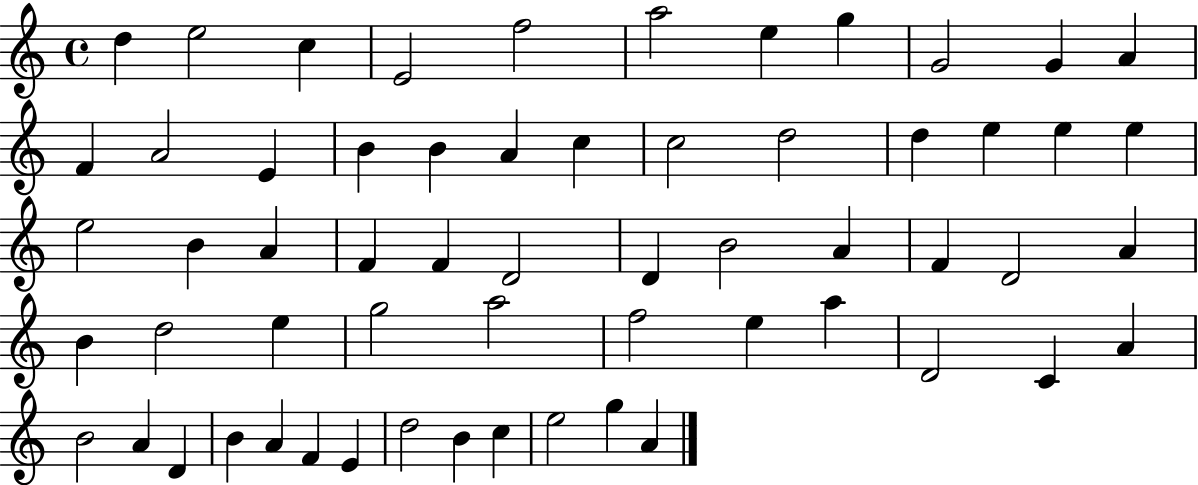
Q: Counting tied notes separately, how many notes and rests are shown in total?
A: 60